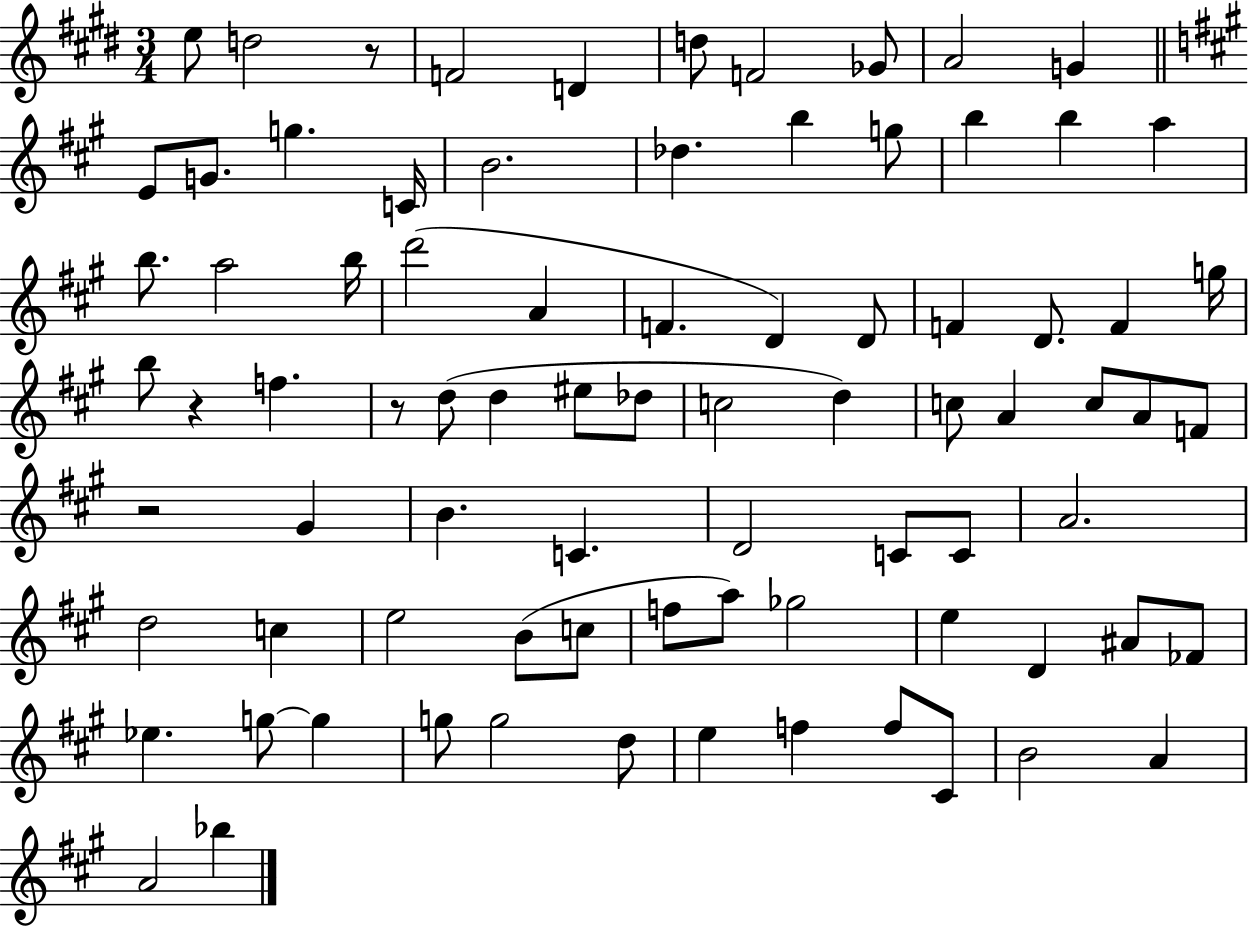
E5/e D5/h R/e F4/h D4/q D5/e F4/h Gb4/e A4/h G4/q E4/e G4/e. G5/q. C4/s B4/h. Db5/q. B5/q G5/e B5/q B5/q A5/q B5/e. A5/h B5/s D6/h A4/q F4/q. D4/q D4/e F4/q D4/e. F4/q G5/s B5/e R/q F5/q. R/e D5/e D5/q E#5/e Db5/e C5/h D5/q C5/e A4/q C5/e A4/e F4/e R/h G#4/q B4/q. C4/q. D4/h C4/e C4/e A4/h. D5/h C5/q E5/h B4/e C5/e F5/e A5/e Gb5/h E5/q D4/q A#4/e Fb4/e Eb5/q. G5/e G5/q G5/e G5/h D5/e E5/q F5/q F5/e C#4/e B4/h A4/q A4/h Bb5/q